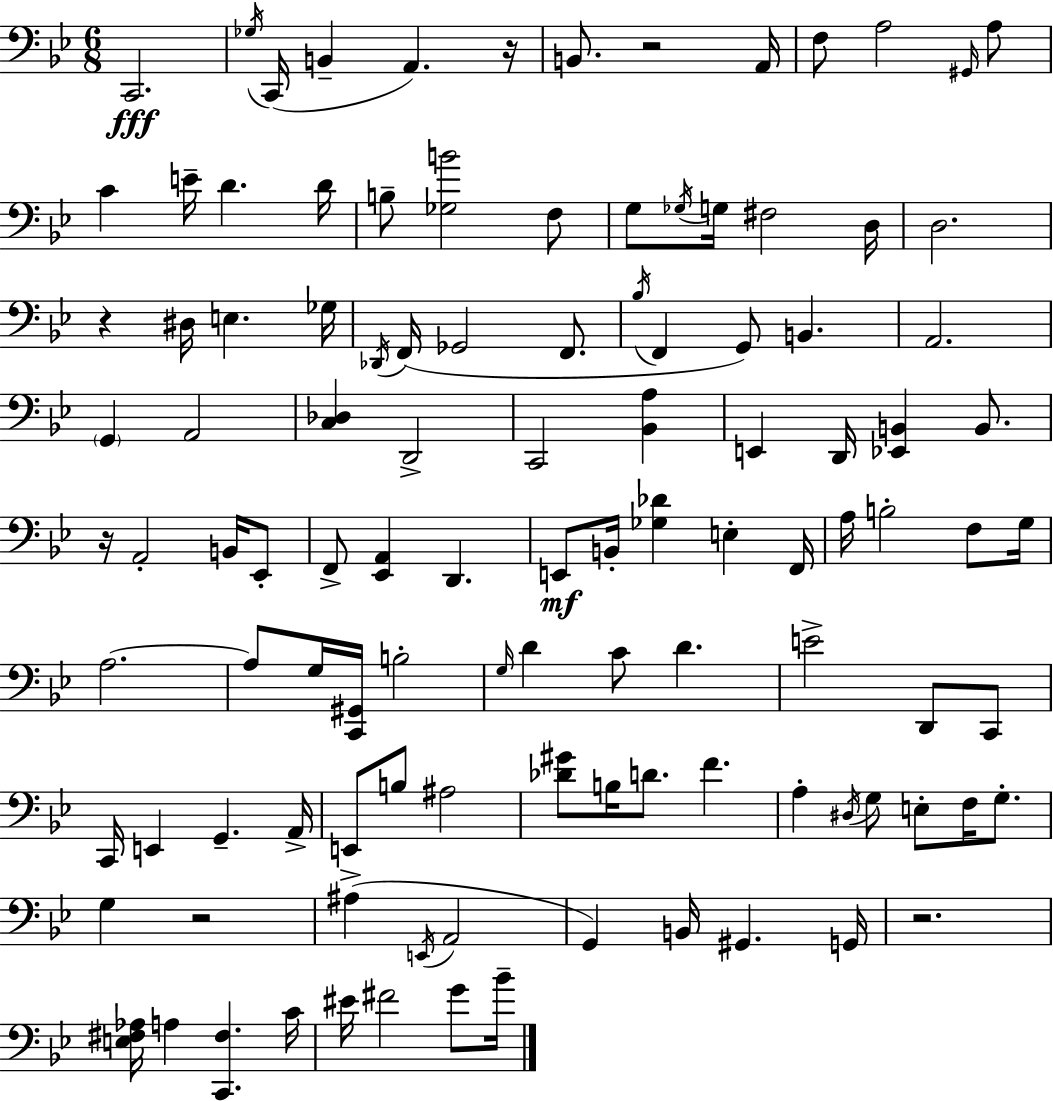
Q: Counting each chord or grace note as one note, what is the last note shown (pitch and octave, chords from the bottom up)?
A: Bb4